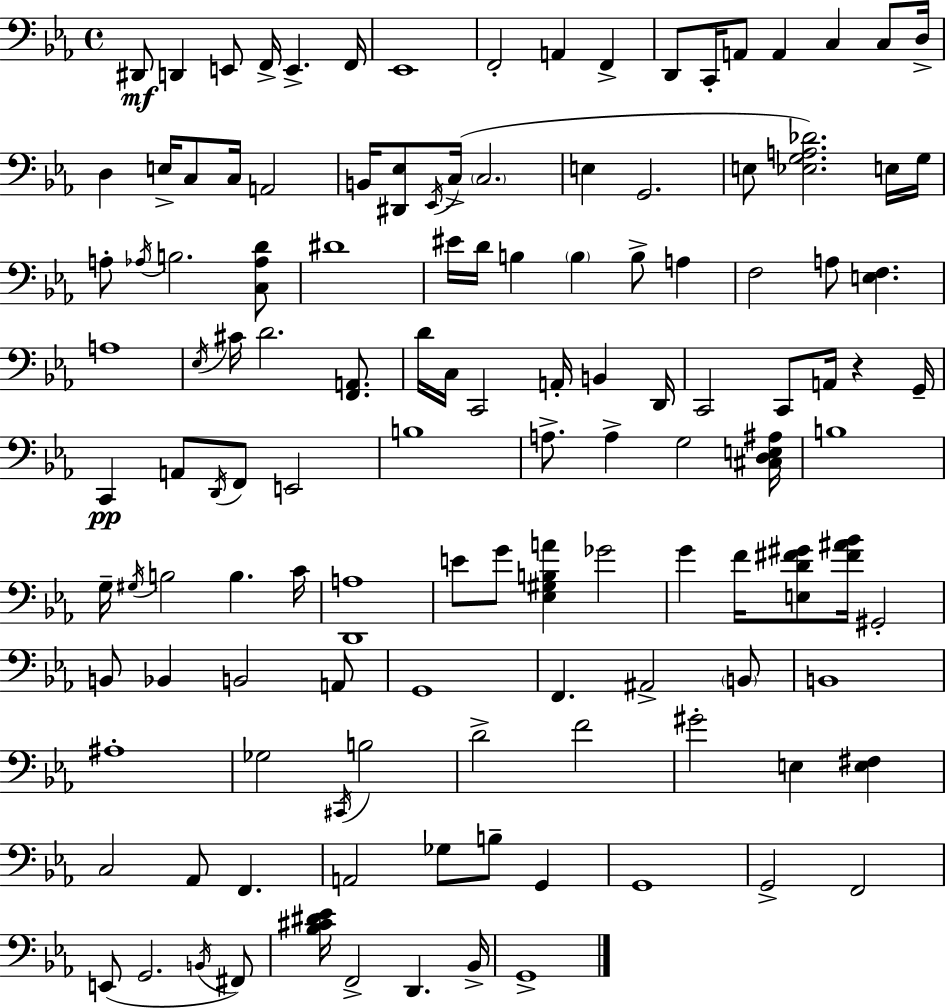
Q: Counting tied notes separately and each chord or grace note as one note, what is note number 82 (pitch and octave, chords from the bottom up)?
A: [Eb3,G#3,B3,A4]